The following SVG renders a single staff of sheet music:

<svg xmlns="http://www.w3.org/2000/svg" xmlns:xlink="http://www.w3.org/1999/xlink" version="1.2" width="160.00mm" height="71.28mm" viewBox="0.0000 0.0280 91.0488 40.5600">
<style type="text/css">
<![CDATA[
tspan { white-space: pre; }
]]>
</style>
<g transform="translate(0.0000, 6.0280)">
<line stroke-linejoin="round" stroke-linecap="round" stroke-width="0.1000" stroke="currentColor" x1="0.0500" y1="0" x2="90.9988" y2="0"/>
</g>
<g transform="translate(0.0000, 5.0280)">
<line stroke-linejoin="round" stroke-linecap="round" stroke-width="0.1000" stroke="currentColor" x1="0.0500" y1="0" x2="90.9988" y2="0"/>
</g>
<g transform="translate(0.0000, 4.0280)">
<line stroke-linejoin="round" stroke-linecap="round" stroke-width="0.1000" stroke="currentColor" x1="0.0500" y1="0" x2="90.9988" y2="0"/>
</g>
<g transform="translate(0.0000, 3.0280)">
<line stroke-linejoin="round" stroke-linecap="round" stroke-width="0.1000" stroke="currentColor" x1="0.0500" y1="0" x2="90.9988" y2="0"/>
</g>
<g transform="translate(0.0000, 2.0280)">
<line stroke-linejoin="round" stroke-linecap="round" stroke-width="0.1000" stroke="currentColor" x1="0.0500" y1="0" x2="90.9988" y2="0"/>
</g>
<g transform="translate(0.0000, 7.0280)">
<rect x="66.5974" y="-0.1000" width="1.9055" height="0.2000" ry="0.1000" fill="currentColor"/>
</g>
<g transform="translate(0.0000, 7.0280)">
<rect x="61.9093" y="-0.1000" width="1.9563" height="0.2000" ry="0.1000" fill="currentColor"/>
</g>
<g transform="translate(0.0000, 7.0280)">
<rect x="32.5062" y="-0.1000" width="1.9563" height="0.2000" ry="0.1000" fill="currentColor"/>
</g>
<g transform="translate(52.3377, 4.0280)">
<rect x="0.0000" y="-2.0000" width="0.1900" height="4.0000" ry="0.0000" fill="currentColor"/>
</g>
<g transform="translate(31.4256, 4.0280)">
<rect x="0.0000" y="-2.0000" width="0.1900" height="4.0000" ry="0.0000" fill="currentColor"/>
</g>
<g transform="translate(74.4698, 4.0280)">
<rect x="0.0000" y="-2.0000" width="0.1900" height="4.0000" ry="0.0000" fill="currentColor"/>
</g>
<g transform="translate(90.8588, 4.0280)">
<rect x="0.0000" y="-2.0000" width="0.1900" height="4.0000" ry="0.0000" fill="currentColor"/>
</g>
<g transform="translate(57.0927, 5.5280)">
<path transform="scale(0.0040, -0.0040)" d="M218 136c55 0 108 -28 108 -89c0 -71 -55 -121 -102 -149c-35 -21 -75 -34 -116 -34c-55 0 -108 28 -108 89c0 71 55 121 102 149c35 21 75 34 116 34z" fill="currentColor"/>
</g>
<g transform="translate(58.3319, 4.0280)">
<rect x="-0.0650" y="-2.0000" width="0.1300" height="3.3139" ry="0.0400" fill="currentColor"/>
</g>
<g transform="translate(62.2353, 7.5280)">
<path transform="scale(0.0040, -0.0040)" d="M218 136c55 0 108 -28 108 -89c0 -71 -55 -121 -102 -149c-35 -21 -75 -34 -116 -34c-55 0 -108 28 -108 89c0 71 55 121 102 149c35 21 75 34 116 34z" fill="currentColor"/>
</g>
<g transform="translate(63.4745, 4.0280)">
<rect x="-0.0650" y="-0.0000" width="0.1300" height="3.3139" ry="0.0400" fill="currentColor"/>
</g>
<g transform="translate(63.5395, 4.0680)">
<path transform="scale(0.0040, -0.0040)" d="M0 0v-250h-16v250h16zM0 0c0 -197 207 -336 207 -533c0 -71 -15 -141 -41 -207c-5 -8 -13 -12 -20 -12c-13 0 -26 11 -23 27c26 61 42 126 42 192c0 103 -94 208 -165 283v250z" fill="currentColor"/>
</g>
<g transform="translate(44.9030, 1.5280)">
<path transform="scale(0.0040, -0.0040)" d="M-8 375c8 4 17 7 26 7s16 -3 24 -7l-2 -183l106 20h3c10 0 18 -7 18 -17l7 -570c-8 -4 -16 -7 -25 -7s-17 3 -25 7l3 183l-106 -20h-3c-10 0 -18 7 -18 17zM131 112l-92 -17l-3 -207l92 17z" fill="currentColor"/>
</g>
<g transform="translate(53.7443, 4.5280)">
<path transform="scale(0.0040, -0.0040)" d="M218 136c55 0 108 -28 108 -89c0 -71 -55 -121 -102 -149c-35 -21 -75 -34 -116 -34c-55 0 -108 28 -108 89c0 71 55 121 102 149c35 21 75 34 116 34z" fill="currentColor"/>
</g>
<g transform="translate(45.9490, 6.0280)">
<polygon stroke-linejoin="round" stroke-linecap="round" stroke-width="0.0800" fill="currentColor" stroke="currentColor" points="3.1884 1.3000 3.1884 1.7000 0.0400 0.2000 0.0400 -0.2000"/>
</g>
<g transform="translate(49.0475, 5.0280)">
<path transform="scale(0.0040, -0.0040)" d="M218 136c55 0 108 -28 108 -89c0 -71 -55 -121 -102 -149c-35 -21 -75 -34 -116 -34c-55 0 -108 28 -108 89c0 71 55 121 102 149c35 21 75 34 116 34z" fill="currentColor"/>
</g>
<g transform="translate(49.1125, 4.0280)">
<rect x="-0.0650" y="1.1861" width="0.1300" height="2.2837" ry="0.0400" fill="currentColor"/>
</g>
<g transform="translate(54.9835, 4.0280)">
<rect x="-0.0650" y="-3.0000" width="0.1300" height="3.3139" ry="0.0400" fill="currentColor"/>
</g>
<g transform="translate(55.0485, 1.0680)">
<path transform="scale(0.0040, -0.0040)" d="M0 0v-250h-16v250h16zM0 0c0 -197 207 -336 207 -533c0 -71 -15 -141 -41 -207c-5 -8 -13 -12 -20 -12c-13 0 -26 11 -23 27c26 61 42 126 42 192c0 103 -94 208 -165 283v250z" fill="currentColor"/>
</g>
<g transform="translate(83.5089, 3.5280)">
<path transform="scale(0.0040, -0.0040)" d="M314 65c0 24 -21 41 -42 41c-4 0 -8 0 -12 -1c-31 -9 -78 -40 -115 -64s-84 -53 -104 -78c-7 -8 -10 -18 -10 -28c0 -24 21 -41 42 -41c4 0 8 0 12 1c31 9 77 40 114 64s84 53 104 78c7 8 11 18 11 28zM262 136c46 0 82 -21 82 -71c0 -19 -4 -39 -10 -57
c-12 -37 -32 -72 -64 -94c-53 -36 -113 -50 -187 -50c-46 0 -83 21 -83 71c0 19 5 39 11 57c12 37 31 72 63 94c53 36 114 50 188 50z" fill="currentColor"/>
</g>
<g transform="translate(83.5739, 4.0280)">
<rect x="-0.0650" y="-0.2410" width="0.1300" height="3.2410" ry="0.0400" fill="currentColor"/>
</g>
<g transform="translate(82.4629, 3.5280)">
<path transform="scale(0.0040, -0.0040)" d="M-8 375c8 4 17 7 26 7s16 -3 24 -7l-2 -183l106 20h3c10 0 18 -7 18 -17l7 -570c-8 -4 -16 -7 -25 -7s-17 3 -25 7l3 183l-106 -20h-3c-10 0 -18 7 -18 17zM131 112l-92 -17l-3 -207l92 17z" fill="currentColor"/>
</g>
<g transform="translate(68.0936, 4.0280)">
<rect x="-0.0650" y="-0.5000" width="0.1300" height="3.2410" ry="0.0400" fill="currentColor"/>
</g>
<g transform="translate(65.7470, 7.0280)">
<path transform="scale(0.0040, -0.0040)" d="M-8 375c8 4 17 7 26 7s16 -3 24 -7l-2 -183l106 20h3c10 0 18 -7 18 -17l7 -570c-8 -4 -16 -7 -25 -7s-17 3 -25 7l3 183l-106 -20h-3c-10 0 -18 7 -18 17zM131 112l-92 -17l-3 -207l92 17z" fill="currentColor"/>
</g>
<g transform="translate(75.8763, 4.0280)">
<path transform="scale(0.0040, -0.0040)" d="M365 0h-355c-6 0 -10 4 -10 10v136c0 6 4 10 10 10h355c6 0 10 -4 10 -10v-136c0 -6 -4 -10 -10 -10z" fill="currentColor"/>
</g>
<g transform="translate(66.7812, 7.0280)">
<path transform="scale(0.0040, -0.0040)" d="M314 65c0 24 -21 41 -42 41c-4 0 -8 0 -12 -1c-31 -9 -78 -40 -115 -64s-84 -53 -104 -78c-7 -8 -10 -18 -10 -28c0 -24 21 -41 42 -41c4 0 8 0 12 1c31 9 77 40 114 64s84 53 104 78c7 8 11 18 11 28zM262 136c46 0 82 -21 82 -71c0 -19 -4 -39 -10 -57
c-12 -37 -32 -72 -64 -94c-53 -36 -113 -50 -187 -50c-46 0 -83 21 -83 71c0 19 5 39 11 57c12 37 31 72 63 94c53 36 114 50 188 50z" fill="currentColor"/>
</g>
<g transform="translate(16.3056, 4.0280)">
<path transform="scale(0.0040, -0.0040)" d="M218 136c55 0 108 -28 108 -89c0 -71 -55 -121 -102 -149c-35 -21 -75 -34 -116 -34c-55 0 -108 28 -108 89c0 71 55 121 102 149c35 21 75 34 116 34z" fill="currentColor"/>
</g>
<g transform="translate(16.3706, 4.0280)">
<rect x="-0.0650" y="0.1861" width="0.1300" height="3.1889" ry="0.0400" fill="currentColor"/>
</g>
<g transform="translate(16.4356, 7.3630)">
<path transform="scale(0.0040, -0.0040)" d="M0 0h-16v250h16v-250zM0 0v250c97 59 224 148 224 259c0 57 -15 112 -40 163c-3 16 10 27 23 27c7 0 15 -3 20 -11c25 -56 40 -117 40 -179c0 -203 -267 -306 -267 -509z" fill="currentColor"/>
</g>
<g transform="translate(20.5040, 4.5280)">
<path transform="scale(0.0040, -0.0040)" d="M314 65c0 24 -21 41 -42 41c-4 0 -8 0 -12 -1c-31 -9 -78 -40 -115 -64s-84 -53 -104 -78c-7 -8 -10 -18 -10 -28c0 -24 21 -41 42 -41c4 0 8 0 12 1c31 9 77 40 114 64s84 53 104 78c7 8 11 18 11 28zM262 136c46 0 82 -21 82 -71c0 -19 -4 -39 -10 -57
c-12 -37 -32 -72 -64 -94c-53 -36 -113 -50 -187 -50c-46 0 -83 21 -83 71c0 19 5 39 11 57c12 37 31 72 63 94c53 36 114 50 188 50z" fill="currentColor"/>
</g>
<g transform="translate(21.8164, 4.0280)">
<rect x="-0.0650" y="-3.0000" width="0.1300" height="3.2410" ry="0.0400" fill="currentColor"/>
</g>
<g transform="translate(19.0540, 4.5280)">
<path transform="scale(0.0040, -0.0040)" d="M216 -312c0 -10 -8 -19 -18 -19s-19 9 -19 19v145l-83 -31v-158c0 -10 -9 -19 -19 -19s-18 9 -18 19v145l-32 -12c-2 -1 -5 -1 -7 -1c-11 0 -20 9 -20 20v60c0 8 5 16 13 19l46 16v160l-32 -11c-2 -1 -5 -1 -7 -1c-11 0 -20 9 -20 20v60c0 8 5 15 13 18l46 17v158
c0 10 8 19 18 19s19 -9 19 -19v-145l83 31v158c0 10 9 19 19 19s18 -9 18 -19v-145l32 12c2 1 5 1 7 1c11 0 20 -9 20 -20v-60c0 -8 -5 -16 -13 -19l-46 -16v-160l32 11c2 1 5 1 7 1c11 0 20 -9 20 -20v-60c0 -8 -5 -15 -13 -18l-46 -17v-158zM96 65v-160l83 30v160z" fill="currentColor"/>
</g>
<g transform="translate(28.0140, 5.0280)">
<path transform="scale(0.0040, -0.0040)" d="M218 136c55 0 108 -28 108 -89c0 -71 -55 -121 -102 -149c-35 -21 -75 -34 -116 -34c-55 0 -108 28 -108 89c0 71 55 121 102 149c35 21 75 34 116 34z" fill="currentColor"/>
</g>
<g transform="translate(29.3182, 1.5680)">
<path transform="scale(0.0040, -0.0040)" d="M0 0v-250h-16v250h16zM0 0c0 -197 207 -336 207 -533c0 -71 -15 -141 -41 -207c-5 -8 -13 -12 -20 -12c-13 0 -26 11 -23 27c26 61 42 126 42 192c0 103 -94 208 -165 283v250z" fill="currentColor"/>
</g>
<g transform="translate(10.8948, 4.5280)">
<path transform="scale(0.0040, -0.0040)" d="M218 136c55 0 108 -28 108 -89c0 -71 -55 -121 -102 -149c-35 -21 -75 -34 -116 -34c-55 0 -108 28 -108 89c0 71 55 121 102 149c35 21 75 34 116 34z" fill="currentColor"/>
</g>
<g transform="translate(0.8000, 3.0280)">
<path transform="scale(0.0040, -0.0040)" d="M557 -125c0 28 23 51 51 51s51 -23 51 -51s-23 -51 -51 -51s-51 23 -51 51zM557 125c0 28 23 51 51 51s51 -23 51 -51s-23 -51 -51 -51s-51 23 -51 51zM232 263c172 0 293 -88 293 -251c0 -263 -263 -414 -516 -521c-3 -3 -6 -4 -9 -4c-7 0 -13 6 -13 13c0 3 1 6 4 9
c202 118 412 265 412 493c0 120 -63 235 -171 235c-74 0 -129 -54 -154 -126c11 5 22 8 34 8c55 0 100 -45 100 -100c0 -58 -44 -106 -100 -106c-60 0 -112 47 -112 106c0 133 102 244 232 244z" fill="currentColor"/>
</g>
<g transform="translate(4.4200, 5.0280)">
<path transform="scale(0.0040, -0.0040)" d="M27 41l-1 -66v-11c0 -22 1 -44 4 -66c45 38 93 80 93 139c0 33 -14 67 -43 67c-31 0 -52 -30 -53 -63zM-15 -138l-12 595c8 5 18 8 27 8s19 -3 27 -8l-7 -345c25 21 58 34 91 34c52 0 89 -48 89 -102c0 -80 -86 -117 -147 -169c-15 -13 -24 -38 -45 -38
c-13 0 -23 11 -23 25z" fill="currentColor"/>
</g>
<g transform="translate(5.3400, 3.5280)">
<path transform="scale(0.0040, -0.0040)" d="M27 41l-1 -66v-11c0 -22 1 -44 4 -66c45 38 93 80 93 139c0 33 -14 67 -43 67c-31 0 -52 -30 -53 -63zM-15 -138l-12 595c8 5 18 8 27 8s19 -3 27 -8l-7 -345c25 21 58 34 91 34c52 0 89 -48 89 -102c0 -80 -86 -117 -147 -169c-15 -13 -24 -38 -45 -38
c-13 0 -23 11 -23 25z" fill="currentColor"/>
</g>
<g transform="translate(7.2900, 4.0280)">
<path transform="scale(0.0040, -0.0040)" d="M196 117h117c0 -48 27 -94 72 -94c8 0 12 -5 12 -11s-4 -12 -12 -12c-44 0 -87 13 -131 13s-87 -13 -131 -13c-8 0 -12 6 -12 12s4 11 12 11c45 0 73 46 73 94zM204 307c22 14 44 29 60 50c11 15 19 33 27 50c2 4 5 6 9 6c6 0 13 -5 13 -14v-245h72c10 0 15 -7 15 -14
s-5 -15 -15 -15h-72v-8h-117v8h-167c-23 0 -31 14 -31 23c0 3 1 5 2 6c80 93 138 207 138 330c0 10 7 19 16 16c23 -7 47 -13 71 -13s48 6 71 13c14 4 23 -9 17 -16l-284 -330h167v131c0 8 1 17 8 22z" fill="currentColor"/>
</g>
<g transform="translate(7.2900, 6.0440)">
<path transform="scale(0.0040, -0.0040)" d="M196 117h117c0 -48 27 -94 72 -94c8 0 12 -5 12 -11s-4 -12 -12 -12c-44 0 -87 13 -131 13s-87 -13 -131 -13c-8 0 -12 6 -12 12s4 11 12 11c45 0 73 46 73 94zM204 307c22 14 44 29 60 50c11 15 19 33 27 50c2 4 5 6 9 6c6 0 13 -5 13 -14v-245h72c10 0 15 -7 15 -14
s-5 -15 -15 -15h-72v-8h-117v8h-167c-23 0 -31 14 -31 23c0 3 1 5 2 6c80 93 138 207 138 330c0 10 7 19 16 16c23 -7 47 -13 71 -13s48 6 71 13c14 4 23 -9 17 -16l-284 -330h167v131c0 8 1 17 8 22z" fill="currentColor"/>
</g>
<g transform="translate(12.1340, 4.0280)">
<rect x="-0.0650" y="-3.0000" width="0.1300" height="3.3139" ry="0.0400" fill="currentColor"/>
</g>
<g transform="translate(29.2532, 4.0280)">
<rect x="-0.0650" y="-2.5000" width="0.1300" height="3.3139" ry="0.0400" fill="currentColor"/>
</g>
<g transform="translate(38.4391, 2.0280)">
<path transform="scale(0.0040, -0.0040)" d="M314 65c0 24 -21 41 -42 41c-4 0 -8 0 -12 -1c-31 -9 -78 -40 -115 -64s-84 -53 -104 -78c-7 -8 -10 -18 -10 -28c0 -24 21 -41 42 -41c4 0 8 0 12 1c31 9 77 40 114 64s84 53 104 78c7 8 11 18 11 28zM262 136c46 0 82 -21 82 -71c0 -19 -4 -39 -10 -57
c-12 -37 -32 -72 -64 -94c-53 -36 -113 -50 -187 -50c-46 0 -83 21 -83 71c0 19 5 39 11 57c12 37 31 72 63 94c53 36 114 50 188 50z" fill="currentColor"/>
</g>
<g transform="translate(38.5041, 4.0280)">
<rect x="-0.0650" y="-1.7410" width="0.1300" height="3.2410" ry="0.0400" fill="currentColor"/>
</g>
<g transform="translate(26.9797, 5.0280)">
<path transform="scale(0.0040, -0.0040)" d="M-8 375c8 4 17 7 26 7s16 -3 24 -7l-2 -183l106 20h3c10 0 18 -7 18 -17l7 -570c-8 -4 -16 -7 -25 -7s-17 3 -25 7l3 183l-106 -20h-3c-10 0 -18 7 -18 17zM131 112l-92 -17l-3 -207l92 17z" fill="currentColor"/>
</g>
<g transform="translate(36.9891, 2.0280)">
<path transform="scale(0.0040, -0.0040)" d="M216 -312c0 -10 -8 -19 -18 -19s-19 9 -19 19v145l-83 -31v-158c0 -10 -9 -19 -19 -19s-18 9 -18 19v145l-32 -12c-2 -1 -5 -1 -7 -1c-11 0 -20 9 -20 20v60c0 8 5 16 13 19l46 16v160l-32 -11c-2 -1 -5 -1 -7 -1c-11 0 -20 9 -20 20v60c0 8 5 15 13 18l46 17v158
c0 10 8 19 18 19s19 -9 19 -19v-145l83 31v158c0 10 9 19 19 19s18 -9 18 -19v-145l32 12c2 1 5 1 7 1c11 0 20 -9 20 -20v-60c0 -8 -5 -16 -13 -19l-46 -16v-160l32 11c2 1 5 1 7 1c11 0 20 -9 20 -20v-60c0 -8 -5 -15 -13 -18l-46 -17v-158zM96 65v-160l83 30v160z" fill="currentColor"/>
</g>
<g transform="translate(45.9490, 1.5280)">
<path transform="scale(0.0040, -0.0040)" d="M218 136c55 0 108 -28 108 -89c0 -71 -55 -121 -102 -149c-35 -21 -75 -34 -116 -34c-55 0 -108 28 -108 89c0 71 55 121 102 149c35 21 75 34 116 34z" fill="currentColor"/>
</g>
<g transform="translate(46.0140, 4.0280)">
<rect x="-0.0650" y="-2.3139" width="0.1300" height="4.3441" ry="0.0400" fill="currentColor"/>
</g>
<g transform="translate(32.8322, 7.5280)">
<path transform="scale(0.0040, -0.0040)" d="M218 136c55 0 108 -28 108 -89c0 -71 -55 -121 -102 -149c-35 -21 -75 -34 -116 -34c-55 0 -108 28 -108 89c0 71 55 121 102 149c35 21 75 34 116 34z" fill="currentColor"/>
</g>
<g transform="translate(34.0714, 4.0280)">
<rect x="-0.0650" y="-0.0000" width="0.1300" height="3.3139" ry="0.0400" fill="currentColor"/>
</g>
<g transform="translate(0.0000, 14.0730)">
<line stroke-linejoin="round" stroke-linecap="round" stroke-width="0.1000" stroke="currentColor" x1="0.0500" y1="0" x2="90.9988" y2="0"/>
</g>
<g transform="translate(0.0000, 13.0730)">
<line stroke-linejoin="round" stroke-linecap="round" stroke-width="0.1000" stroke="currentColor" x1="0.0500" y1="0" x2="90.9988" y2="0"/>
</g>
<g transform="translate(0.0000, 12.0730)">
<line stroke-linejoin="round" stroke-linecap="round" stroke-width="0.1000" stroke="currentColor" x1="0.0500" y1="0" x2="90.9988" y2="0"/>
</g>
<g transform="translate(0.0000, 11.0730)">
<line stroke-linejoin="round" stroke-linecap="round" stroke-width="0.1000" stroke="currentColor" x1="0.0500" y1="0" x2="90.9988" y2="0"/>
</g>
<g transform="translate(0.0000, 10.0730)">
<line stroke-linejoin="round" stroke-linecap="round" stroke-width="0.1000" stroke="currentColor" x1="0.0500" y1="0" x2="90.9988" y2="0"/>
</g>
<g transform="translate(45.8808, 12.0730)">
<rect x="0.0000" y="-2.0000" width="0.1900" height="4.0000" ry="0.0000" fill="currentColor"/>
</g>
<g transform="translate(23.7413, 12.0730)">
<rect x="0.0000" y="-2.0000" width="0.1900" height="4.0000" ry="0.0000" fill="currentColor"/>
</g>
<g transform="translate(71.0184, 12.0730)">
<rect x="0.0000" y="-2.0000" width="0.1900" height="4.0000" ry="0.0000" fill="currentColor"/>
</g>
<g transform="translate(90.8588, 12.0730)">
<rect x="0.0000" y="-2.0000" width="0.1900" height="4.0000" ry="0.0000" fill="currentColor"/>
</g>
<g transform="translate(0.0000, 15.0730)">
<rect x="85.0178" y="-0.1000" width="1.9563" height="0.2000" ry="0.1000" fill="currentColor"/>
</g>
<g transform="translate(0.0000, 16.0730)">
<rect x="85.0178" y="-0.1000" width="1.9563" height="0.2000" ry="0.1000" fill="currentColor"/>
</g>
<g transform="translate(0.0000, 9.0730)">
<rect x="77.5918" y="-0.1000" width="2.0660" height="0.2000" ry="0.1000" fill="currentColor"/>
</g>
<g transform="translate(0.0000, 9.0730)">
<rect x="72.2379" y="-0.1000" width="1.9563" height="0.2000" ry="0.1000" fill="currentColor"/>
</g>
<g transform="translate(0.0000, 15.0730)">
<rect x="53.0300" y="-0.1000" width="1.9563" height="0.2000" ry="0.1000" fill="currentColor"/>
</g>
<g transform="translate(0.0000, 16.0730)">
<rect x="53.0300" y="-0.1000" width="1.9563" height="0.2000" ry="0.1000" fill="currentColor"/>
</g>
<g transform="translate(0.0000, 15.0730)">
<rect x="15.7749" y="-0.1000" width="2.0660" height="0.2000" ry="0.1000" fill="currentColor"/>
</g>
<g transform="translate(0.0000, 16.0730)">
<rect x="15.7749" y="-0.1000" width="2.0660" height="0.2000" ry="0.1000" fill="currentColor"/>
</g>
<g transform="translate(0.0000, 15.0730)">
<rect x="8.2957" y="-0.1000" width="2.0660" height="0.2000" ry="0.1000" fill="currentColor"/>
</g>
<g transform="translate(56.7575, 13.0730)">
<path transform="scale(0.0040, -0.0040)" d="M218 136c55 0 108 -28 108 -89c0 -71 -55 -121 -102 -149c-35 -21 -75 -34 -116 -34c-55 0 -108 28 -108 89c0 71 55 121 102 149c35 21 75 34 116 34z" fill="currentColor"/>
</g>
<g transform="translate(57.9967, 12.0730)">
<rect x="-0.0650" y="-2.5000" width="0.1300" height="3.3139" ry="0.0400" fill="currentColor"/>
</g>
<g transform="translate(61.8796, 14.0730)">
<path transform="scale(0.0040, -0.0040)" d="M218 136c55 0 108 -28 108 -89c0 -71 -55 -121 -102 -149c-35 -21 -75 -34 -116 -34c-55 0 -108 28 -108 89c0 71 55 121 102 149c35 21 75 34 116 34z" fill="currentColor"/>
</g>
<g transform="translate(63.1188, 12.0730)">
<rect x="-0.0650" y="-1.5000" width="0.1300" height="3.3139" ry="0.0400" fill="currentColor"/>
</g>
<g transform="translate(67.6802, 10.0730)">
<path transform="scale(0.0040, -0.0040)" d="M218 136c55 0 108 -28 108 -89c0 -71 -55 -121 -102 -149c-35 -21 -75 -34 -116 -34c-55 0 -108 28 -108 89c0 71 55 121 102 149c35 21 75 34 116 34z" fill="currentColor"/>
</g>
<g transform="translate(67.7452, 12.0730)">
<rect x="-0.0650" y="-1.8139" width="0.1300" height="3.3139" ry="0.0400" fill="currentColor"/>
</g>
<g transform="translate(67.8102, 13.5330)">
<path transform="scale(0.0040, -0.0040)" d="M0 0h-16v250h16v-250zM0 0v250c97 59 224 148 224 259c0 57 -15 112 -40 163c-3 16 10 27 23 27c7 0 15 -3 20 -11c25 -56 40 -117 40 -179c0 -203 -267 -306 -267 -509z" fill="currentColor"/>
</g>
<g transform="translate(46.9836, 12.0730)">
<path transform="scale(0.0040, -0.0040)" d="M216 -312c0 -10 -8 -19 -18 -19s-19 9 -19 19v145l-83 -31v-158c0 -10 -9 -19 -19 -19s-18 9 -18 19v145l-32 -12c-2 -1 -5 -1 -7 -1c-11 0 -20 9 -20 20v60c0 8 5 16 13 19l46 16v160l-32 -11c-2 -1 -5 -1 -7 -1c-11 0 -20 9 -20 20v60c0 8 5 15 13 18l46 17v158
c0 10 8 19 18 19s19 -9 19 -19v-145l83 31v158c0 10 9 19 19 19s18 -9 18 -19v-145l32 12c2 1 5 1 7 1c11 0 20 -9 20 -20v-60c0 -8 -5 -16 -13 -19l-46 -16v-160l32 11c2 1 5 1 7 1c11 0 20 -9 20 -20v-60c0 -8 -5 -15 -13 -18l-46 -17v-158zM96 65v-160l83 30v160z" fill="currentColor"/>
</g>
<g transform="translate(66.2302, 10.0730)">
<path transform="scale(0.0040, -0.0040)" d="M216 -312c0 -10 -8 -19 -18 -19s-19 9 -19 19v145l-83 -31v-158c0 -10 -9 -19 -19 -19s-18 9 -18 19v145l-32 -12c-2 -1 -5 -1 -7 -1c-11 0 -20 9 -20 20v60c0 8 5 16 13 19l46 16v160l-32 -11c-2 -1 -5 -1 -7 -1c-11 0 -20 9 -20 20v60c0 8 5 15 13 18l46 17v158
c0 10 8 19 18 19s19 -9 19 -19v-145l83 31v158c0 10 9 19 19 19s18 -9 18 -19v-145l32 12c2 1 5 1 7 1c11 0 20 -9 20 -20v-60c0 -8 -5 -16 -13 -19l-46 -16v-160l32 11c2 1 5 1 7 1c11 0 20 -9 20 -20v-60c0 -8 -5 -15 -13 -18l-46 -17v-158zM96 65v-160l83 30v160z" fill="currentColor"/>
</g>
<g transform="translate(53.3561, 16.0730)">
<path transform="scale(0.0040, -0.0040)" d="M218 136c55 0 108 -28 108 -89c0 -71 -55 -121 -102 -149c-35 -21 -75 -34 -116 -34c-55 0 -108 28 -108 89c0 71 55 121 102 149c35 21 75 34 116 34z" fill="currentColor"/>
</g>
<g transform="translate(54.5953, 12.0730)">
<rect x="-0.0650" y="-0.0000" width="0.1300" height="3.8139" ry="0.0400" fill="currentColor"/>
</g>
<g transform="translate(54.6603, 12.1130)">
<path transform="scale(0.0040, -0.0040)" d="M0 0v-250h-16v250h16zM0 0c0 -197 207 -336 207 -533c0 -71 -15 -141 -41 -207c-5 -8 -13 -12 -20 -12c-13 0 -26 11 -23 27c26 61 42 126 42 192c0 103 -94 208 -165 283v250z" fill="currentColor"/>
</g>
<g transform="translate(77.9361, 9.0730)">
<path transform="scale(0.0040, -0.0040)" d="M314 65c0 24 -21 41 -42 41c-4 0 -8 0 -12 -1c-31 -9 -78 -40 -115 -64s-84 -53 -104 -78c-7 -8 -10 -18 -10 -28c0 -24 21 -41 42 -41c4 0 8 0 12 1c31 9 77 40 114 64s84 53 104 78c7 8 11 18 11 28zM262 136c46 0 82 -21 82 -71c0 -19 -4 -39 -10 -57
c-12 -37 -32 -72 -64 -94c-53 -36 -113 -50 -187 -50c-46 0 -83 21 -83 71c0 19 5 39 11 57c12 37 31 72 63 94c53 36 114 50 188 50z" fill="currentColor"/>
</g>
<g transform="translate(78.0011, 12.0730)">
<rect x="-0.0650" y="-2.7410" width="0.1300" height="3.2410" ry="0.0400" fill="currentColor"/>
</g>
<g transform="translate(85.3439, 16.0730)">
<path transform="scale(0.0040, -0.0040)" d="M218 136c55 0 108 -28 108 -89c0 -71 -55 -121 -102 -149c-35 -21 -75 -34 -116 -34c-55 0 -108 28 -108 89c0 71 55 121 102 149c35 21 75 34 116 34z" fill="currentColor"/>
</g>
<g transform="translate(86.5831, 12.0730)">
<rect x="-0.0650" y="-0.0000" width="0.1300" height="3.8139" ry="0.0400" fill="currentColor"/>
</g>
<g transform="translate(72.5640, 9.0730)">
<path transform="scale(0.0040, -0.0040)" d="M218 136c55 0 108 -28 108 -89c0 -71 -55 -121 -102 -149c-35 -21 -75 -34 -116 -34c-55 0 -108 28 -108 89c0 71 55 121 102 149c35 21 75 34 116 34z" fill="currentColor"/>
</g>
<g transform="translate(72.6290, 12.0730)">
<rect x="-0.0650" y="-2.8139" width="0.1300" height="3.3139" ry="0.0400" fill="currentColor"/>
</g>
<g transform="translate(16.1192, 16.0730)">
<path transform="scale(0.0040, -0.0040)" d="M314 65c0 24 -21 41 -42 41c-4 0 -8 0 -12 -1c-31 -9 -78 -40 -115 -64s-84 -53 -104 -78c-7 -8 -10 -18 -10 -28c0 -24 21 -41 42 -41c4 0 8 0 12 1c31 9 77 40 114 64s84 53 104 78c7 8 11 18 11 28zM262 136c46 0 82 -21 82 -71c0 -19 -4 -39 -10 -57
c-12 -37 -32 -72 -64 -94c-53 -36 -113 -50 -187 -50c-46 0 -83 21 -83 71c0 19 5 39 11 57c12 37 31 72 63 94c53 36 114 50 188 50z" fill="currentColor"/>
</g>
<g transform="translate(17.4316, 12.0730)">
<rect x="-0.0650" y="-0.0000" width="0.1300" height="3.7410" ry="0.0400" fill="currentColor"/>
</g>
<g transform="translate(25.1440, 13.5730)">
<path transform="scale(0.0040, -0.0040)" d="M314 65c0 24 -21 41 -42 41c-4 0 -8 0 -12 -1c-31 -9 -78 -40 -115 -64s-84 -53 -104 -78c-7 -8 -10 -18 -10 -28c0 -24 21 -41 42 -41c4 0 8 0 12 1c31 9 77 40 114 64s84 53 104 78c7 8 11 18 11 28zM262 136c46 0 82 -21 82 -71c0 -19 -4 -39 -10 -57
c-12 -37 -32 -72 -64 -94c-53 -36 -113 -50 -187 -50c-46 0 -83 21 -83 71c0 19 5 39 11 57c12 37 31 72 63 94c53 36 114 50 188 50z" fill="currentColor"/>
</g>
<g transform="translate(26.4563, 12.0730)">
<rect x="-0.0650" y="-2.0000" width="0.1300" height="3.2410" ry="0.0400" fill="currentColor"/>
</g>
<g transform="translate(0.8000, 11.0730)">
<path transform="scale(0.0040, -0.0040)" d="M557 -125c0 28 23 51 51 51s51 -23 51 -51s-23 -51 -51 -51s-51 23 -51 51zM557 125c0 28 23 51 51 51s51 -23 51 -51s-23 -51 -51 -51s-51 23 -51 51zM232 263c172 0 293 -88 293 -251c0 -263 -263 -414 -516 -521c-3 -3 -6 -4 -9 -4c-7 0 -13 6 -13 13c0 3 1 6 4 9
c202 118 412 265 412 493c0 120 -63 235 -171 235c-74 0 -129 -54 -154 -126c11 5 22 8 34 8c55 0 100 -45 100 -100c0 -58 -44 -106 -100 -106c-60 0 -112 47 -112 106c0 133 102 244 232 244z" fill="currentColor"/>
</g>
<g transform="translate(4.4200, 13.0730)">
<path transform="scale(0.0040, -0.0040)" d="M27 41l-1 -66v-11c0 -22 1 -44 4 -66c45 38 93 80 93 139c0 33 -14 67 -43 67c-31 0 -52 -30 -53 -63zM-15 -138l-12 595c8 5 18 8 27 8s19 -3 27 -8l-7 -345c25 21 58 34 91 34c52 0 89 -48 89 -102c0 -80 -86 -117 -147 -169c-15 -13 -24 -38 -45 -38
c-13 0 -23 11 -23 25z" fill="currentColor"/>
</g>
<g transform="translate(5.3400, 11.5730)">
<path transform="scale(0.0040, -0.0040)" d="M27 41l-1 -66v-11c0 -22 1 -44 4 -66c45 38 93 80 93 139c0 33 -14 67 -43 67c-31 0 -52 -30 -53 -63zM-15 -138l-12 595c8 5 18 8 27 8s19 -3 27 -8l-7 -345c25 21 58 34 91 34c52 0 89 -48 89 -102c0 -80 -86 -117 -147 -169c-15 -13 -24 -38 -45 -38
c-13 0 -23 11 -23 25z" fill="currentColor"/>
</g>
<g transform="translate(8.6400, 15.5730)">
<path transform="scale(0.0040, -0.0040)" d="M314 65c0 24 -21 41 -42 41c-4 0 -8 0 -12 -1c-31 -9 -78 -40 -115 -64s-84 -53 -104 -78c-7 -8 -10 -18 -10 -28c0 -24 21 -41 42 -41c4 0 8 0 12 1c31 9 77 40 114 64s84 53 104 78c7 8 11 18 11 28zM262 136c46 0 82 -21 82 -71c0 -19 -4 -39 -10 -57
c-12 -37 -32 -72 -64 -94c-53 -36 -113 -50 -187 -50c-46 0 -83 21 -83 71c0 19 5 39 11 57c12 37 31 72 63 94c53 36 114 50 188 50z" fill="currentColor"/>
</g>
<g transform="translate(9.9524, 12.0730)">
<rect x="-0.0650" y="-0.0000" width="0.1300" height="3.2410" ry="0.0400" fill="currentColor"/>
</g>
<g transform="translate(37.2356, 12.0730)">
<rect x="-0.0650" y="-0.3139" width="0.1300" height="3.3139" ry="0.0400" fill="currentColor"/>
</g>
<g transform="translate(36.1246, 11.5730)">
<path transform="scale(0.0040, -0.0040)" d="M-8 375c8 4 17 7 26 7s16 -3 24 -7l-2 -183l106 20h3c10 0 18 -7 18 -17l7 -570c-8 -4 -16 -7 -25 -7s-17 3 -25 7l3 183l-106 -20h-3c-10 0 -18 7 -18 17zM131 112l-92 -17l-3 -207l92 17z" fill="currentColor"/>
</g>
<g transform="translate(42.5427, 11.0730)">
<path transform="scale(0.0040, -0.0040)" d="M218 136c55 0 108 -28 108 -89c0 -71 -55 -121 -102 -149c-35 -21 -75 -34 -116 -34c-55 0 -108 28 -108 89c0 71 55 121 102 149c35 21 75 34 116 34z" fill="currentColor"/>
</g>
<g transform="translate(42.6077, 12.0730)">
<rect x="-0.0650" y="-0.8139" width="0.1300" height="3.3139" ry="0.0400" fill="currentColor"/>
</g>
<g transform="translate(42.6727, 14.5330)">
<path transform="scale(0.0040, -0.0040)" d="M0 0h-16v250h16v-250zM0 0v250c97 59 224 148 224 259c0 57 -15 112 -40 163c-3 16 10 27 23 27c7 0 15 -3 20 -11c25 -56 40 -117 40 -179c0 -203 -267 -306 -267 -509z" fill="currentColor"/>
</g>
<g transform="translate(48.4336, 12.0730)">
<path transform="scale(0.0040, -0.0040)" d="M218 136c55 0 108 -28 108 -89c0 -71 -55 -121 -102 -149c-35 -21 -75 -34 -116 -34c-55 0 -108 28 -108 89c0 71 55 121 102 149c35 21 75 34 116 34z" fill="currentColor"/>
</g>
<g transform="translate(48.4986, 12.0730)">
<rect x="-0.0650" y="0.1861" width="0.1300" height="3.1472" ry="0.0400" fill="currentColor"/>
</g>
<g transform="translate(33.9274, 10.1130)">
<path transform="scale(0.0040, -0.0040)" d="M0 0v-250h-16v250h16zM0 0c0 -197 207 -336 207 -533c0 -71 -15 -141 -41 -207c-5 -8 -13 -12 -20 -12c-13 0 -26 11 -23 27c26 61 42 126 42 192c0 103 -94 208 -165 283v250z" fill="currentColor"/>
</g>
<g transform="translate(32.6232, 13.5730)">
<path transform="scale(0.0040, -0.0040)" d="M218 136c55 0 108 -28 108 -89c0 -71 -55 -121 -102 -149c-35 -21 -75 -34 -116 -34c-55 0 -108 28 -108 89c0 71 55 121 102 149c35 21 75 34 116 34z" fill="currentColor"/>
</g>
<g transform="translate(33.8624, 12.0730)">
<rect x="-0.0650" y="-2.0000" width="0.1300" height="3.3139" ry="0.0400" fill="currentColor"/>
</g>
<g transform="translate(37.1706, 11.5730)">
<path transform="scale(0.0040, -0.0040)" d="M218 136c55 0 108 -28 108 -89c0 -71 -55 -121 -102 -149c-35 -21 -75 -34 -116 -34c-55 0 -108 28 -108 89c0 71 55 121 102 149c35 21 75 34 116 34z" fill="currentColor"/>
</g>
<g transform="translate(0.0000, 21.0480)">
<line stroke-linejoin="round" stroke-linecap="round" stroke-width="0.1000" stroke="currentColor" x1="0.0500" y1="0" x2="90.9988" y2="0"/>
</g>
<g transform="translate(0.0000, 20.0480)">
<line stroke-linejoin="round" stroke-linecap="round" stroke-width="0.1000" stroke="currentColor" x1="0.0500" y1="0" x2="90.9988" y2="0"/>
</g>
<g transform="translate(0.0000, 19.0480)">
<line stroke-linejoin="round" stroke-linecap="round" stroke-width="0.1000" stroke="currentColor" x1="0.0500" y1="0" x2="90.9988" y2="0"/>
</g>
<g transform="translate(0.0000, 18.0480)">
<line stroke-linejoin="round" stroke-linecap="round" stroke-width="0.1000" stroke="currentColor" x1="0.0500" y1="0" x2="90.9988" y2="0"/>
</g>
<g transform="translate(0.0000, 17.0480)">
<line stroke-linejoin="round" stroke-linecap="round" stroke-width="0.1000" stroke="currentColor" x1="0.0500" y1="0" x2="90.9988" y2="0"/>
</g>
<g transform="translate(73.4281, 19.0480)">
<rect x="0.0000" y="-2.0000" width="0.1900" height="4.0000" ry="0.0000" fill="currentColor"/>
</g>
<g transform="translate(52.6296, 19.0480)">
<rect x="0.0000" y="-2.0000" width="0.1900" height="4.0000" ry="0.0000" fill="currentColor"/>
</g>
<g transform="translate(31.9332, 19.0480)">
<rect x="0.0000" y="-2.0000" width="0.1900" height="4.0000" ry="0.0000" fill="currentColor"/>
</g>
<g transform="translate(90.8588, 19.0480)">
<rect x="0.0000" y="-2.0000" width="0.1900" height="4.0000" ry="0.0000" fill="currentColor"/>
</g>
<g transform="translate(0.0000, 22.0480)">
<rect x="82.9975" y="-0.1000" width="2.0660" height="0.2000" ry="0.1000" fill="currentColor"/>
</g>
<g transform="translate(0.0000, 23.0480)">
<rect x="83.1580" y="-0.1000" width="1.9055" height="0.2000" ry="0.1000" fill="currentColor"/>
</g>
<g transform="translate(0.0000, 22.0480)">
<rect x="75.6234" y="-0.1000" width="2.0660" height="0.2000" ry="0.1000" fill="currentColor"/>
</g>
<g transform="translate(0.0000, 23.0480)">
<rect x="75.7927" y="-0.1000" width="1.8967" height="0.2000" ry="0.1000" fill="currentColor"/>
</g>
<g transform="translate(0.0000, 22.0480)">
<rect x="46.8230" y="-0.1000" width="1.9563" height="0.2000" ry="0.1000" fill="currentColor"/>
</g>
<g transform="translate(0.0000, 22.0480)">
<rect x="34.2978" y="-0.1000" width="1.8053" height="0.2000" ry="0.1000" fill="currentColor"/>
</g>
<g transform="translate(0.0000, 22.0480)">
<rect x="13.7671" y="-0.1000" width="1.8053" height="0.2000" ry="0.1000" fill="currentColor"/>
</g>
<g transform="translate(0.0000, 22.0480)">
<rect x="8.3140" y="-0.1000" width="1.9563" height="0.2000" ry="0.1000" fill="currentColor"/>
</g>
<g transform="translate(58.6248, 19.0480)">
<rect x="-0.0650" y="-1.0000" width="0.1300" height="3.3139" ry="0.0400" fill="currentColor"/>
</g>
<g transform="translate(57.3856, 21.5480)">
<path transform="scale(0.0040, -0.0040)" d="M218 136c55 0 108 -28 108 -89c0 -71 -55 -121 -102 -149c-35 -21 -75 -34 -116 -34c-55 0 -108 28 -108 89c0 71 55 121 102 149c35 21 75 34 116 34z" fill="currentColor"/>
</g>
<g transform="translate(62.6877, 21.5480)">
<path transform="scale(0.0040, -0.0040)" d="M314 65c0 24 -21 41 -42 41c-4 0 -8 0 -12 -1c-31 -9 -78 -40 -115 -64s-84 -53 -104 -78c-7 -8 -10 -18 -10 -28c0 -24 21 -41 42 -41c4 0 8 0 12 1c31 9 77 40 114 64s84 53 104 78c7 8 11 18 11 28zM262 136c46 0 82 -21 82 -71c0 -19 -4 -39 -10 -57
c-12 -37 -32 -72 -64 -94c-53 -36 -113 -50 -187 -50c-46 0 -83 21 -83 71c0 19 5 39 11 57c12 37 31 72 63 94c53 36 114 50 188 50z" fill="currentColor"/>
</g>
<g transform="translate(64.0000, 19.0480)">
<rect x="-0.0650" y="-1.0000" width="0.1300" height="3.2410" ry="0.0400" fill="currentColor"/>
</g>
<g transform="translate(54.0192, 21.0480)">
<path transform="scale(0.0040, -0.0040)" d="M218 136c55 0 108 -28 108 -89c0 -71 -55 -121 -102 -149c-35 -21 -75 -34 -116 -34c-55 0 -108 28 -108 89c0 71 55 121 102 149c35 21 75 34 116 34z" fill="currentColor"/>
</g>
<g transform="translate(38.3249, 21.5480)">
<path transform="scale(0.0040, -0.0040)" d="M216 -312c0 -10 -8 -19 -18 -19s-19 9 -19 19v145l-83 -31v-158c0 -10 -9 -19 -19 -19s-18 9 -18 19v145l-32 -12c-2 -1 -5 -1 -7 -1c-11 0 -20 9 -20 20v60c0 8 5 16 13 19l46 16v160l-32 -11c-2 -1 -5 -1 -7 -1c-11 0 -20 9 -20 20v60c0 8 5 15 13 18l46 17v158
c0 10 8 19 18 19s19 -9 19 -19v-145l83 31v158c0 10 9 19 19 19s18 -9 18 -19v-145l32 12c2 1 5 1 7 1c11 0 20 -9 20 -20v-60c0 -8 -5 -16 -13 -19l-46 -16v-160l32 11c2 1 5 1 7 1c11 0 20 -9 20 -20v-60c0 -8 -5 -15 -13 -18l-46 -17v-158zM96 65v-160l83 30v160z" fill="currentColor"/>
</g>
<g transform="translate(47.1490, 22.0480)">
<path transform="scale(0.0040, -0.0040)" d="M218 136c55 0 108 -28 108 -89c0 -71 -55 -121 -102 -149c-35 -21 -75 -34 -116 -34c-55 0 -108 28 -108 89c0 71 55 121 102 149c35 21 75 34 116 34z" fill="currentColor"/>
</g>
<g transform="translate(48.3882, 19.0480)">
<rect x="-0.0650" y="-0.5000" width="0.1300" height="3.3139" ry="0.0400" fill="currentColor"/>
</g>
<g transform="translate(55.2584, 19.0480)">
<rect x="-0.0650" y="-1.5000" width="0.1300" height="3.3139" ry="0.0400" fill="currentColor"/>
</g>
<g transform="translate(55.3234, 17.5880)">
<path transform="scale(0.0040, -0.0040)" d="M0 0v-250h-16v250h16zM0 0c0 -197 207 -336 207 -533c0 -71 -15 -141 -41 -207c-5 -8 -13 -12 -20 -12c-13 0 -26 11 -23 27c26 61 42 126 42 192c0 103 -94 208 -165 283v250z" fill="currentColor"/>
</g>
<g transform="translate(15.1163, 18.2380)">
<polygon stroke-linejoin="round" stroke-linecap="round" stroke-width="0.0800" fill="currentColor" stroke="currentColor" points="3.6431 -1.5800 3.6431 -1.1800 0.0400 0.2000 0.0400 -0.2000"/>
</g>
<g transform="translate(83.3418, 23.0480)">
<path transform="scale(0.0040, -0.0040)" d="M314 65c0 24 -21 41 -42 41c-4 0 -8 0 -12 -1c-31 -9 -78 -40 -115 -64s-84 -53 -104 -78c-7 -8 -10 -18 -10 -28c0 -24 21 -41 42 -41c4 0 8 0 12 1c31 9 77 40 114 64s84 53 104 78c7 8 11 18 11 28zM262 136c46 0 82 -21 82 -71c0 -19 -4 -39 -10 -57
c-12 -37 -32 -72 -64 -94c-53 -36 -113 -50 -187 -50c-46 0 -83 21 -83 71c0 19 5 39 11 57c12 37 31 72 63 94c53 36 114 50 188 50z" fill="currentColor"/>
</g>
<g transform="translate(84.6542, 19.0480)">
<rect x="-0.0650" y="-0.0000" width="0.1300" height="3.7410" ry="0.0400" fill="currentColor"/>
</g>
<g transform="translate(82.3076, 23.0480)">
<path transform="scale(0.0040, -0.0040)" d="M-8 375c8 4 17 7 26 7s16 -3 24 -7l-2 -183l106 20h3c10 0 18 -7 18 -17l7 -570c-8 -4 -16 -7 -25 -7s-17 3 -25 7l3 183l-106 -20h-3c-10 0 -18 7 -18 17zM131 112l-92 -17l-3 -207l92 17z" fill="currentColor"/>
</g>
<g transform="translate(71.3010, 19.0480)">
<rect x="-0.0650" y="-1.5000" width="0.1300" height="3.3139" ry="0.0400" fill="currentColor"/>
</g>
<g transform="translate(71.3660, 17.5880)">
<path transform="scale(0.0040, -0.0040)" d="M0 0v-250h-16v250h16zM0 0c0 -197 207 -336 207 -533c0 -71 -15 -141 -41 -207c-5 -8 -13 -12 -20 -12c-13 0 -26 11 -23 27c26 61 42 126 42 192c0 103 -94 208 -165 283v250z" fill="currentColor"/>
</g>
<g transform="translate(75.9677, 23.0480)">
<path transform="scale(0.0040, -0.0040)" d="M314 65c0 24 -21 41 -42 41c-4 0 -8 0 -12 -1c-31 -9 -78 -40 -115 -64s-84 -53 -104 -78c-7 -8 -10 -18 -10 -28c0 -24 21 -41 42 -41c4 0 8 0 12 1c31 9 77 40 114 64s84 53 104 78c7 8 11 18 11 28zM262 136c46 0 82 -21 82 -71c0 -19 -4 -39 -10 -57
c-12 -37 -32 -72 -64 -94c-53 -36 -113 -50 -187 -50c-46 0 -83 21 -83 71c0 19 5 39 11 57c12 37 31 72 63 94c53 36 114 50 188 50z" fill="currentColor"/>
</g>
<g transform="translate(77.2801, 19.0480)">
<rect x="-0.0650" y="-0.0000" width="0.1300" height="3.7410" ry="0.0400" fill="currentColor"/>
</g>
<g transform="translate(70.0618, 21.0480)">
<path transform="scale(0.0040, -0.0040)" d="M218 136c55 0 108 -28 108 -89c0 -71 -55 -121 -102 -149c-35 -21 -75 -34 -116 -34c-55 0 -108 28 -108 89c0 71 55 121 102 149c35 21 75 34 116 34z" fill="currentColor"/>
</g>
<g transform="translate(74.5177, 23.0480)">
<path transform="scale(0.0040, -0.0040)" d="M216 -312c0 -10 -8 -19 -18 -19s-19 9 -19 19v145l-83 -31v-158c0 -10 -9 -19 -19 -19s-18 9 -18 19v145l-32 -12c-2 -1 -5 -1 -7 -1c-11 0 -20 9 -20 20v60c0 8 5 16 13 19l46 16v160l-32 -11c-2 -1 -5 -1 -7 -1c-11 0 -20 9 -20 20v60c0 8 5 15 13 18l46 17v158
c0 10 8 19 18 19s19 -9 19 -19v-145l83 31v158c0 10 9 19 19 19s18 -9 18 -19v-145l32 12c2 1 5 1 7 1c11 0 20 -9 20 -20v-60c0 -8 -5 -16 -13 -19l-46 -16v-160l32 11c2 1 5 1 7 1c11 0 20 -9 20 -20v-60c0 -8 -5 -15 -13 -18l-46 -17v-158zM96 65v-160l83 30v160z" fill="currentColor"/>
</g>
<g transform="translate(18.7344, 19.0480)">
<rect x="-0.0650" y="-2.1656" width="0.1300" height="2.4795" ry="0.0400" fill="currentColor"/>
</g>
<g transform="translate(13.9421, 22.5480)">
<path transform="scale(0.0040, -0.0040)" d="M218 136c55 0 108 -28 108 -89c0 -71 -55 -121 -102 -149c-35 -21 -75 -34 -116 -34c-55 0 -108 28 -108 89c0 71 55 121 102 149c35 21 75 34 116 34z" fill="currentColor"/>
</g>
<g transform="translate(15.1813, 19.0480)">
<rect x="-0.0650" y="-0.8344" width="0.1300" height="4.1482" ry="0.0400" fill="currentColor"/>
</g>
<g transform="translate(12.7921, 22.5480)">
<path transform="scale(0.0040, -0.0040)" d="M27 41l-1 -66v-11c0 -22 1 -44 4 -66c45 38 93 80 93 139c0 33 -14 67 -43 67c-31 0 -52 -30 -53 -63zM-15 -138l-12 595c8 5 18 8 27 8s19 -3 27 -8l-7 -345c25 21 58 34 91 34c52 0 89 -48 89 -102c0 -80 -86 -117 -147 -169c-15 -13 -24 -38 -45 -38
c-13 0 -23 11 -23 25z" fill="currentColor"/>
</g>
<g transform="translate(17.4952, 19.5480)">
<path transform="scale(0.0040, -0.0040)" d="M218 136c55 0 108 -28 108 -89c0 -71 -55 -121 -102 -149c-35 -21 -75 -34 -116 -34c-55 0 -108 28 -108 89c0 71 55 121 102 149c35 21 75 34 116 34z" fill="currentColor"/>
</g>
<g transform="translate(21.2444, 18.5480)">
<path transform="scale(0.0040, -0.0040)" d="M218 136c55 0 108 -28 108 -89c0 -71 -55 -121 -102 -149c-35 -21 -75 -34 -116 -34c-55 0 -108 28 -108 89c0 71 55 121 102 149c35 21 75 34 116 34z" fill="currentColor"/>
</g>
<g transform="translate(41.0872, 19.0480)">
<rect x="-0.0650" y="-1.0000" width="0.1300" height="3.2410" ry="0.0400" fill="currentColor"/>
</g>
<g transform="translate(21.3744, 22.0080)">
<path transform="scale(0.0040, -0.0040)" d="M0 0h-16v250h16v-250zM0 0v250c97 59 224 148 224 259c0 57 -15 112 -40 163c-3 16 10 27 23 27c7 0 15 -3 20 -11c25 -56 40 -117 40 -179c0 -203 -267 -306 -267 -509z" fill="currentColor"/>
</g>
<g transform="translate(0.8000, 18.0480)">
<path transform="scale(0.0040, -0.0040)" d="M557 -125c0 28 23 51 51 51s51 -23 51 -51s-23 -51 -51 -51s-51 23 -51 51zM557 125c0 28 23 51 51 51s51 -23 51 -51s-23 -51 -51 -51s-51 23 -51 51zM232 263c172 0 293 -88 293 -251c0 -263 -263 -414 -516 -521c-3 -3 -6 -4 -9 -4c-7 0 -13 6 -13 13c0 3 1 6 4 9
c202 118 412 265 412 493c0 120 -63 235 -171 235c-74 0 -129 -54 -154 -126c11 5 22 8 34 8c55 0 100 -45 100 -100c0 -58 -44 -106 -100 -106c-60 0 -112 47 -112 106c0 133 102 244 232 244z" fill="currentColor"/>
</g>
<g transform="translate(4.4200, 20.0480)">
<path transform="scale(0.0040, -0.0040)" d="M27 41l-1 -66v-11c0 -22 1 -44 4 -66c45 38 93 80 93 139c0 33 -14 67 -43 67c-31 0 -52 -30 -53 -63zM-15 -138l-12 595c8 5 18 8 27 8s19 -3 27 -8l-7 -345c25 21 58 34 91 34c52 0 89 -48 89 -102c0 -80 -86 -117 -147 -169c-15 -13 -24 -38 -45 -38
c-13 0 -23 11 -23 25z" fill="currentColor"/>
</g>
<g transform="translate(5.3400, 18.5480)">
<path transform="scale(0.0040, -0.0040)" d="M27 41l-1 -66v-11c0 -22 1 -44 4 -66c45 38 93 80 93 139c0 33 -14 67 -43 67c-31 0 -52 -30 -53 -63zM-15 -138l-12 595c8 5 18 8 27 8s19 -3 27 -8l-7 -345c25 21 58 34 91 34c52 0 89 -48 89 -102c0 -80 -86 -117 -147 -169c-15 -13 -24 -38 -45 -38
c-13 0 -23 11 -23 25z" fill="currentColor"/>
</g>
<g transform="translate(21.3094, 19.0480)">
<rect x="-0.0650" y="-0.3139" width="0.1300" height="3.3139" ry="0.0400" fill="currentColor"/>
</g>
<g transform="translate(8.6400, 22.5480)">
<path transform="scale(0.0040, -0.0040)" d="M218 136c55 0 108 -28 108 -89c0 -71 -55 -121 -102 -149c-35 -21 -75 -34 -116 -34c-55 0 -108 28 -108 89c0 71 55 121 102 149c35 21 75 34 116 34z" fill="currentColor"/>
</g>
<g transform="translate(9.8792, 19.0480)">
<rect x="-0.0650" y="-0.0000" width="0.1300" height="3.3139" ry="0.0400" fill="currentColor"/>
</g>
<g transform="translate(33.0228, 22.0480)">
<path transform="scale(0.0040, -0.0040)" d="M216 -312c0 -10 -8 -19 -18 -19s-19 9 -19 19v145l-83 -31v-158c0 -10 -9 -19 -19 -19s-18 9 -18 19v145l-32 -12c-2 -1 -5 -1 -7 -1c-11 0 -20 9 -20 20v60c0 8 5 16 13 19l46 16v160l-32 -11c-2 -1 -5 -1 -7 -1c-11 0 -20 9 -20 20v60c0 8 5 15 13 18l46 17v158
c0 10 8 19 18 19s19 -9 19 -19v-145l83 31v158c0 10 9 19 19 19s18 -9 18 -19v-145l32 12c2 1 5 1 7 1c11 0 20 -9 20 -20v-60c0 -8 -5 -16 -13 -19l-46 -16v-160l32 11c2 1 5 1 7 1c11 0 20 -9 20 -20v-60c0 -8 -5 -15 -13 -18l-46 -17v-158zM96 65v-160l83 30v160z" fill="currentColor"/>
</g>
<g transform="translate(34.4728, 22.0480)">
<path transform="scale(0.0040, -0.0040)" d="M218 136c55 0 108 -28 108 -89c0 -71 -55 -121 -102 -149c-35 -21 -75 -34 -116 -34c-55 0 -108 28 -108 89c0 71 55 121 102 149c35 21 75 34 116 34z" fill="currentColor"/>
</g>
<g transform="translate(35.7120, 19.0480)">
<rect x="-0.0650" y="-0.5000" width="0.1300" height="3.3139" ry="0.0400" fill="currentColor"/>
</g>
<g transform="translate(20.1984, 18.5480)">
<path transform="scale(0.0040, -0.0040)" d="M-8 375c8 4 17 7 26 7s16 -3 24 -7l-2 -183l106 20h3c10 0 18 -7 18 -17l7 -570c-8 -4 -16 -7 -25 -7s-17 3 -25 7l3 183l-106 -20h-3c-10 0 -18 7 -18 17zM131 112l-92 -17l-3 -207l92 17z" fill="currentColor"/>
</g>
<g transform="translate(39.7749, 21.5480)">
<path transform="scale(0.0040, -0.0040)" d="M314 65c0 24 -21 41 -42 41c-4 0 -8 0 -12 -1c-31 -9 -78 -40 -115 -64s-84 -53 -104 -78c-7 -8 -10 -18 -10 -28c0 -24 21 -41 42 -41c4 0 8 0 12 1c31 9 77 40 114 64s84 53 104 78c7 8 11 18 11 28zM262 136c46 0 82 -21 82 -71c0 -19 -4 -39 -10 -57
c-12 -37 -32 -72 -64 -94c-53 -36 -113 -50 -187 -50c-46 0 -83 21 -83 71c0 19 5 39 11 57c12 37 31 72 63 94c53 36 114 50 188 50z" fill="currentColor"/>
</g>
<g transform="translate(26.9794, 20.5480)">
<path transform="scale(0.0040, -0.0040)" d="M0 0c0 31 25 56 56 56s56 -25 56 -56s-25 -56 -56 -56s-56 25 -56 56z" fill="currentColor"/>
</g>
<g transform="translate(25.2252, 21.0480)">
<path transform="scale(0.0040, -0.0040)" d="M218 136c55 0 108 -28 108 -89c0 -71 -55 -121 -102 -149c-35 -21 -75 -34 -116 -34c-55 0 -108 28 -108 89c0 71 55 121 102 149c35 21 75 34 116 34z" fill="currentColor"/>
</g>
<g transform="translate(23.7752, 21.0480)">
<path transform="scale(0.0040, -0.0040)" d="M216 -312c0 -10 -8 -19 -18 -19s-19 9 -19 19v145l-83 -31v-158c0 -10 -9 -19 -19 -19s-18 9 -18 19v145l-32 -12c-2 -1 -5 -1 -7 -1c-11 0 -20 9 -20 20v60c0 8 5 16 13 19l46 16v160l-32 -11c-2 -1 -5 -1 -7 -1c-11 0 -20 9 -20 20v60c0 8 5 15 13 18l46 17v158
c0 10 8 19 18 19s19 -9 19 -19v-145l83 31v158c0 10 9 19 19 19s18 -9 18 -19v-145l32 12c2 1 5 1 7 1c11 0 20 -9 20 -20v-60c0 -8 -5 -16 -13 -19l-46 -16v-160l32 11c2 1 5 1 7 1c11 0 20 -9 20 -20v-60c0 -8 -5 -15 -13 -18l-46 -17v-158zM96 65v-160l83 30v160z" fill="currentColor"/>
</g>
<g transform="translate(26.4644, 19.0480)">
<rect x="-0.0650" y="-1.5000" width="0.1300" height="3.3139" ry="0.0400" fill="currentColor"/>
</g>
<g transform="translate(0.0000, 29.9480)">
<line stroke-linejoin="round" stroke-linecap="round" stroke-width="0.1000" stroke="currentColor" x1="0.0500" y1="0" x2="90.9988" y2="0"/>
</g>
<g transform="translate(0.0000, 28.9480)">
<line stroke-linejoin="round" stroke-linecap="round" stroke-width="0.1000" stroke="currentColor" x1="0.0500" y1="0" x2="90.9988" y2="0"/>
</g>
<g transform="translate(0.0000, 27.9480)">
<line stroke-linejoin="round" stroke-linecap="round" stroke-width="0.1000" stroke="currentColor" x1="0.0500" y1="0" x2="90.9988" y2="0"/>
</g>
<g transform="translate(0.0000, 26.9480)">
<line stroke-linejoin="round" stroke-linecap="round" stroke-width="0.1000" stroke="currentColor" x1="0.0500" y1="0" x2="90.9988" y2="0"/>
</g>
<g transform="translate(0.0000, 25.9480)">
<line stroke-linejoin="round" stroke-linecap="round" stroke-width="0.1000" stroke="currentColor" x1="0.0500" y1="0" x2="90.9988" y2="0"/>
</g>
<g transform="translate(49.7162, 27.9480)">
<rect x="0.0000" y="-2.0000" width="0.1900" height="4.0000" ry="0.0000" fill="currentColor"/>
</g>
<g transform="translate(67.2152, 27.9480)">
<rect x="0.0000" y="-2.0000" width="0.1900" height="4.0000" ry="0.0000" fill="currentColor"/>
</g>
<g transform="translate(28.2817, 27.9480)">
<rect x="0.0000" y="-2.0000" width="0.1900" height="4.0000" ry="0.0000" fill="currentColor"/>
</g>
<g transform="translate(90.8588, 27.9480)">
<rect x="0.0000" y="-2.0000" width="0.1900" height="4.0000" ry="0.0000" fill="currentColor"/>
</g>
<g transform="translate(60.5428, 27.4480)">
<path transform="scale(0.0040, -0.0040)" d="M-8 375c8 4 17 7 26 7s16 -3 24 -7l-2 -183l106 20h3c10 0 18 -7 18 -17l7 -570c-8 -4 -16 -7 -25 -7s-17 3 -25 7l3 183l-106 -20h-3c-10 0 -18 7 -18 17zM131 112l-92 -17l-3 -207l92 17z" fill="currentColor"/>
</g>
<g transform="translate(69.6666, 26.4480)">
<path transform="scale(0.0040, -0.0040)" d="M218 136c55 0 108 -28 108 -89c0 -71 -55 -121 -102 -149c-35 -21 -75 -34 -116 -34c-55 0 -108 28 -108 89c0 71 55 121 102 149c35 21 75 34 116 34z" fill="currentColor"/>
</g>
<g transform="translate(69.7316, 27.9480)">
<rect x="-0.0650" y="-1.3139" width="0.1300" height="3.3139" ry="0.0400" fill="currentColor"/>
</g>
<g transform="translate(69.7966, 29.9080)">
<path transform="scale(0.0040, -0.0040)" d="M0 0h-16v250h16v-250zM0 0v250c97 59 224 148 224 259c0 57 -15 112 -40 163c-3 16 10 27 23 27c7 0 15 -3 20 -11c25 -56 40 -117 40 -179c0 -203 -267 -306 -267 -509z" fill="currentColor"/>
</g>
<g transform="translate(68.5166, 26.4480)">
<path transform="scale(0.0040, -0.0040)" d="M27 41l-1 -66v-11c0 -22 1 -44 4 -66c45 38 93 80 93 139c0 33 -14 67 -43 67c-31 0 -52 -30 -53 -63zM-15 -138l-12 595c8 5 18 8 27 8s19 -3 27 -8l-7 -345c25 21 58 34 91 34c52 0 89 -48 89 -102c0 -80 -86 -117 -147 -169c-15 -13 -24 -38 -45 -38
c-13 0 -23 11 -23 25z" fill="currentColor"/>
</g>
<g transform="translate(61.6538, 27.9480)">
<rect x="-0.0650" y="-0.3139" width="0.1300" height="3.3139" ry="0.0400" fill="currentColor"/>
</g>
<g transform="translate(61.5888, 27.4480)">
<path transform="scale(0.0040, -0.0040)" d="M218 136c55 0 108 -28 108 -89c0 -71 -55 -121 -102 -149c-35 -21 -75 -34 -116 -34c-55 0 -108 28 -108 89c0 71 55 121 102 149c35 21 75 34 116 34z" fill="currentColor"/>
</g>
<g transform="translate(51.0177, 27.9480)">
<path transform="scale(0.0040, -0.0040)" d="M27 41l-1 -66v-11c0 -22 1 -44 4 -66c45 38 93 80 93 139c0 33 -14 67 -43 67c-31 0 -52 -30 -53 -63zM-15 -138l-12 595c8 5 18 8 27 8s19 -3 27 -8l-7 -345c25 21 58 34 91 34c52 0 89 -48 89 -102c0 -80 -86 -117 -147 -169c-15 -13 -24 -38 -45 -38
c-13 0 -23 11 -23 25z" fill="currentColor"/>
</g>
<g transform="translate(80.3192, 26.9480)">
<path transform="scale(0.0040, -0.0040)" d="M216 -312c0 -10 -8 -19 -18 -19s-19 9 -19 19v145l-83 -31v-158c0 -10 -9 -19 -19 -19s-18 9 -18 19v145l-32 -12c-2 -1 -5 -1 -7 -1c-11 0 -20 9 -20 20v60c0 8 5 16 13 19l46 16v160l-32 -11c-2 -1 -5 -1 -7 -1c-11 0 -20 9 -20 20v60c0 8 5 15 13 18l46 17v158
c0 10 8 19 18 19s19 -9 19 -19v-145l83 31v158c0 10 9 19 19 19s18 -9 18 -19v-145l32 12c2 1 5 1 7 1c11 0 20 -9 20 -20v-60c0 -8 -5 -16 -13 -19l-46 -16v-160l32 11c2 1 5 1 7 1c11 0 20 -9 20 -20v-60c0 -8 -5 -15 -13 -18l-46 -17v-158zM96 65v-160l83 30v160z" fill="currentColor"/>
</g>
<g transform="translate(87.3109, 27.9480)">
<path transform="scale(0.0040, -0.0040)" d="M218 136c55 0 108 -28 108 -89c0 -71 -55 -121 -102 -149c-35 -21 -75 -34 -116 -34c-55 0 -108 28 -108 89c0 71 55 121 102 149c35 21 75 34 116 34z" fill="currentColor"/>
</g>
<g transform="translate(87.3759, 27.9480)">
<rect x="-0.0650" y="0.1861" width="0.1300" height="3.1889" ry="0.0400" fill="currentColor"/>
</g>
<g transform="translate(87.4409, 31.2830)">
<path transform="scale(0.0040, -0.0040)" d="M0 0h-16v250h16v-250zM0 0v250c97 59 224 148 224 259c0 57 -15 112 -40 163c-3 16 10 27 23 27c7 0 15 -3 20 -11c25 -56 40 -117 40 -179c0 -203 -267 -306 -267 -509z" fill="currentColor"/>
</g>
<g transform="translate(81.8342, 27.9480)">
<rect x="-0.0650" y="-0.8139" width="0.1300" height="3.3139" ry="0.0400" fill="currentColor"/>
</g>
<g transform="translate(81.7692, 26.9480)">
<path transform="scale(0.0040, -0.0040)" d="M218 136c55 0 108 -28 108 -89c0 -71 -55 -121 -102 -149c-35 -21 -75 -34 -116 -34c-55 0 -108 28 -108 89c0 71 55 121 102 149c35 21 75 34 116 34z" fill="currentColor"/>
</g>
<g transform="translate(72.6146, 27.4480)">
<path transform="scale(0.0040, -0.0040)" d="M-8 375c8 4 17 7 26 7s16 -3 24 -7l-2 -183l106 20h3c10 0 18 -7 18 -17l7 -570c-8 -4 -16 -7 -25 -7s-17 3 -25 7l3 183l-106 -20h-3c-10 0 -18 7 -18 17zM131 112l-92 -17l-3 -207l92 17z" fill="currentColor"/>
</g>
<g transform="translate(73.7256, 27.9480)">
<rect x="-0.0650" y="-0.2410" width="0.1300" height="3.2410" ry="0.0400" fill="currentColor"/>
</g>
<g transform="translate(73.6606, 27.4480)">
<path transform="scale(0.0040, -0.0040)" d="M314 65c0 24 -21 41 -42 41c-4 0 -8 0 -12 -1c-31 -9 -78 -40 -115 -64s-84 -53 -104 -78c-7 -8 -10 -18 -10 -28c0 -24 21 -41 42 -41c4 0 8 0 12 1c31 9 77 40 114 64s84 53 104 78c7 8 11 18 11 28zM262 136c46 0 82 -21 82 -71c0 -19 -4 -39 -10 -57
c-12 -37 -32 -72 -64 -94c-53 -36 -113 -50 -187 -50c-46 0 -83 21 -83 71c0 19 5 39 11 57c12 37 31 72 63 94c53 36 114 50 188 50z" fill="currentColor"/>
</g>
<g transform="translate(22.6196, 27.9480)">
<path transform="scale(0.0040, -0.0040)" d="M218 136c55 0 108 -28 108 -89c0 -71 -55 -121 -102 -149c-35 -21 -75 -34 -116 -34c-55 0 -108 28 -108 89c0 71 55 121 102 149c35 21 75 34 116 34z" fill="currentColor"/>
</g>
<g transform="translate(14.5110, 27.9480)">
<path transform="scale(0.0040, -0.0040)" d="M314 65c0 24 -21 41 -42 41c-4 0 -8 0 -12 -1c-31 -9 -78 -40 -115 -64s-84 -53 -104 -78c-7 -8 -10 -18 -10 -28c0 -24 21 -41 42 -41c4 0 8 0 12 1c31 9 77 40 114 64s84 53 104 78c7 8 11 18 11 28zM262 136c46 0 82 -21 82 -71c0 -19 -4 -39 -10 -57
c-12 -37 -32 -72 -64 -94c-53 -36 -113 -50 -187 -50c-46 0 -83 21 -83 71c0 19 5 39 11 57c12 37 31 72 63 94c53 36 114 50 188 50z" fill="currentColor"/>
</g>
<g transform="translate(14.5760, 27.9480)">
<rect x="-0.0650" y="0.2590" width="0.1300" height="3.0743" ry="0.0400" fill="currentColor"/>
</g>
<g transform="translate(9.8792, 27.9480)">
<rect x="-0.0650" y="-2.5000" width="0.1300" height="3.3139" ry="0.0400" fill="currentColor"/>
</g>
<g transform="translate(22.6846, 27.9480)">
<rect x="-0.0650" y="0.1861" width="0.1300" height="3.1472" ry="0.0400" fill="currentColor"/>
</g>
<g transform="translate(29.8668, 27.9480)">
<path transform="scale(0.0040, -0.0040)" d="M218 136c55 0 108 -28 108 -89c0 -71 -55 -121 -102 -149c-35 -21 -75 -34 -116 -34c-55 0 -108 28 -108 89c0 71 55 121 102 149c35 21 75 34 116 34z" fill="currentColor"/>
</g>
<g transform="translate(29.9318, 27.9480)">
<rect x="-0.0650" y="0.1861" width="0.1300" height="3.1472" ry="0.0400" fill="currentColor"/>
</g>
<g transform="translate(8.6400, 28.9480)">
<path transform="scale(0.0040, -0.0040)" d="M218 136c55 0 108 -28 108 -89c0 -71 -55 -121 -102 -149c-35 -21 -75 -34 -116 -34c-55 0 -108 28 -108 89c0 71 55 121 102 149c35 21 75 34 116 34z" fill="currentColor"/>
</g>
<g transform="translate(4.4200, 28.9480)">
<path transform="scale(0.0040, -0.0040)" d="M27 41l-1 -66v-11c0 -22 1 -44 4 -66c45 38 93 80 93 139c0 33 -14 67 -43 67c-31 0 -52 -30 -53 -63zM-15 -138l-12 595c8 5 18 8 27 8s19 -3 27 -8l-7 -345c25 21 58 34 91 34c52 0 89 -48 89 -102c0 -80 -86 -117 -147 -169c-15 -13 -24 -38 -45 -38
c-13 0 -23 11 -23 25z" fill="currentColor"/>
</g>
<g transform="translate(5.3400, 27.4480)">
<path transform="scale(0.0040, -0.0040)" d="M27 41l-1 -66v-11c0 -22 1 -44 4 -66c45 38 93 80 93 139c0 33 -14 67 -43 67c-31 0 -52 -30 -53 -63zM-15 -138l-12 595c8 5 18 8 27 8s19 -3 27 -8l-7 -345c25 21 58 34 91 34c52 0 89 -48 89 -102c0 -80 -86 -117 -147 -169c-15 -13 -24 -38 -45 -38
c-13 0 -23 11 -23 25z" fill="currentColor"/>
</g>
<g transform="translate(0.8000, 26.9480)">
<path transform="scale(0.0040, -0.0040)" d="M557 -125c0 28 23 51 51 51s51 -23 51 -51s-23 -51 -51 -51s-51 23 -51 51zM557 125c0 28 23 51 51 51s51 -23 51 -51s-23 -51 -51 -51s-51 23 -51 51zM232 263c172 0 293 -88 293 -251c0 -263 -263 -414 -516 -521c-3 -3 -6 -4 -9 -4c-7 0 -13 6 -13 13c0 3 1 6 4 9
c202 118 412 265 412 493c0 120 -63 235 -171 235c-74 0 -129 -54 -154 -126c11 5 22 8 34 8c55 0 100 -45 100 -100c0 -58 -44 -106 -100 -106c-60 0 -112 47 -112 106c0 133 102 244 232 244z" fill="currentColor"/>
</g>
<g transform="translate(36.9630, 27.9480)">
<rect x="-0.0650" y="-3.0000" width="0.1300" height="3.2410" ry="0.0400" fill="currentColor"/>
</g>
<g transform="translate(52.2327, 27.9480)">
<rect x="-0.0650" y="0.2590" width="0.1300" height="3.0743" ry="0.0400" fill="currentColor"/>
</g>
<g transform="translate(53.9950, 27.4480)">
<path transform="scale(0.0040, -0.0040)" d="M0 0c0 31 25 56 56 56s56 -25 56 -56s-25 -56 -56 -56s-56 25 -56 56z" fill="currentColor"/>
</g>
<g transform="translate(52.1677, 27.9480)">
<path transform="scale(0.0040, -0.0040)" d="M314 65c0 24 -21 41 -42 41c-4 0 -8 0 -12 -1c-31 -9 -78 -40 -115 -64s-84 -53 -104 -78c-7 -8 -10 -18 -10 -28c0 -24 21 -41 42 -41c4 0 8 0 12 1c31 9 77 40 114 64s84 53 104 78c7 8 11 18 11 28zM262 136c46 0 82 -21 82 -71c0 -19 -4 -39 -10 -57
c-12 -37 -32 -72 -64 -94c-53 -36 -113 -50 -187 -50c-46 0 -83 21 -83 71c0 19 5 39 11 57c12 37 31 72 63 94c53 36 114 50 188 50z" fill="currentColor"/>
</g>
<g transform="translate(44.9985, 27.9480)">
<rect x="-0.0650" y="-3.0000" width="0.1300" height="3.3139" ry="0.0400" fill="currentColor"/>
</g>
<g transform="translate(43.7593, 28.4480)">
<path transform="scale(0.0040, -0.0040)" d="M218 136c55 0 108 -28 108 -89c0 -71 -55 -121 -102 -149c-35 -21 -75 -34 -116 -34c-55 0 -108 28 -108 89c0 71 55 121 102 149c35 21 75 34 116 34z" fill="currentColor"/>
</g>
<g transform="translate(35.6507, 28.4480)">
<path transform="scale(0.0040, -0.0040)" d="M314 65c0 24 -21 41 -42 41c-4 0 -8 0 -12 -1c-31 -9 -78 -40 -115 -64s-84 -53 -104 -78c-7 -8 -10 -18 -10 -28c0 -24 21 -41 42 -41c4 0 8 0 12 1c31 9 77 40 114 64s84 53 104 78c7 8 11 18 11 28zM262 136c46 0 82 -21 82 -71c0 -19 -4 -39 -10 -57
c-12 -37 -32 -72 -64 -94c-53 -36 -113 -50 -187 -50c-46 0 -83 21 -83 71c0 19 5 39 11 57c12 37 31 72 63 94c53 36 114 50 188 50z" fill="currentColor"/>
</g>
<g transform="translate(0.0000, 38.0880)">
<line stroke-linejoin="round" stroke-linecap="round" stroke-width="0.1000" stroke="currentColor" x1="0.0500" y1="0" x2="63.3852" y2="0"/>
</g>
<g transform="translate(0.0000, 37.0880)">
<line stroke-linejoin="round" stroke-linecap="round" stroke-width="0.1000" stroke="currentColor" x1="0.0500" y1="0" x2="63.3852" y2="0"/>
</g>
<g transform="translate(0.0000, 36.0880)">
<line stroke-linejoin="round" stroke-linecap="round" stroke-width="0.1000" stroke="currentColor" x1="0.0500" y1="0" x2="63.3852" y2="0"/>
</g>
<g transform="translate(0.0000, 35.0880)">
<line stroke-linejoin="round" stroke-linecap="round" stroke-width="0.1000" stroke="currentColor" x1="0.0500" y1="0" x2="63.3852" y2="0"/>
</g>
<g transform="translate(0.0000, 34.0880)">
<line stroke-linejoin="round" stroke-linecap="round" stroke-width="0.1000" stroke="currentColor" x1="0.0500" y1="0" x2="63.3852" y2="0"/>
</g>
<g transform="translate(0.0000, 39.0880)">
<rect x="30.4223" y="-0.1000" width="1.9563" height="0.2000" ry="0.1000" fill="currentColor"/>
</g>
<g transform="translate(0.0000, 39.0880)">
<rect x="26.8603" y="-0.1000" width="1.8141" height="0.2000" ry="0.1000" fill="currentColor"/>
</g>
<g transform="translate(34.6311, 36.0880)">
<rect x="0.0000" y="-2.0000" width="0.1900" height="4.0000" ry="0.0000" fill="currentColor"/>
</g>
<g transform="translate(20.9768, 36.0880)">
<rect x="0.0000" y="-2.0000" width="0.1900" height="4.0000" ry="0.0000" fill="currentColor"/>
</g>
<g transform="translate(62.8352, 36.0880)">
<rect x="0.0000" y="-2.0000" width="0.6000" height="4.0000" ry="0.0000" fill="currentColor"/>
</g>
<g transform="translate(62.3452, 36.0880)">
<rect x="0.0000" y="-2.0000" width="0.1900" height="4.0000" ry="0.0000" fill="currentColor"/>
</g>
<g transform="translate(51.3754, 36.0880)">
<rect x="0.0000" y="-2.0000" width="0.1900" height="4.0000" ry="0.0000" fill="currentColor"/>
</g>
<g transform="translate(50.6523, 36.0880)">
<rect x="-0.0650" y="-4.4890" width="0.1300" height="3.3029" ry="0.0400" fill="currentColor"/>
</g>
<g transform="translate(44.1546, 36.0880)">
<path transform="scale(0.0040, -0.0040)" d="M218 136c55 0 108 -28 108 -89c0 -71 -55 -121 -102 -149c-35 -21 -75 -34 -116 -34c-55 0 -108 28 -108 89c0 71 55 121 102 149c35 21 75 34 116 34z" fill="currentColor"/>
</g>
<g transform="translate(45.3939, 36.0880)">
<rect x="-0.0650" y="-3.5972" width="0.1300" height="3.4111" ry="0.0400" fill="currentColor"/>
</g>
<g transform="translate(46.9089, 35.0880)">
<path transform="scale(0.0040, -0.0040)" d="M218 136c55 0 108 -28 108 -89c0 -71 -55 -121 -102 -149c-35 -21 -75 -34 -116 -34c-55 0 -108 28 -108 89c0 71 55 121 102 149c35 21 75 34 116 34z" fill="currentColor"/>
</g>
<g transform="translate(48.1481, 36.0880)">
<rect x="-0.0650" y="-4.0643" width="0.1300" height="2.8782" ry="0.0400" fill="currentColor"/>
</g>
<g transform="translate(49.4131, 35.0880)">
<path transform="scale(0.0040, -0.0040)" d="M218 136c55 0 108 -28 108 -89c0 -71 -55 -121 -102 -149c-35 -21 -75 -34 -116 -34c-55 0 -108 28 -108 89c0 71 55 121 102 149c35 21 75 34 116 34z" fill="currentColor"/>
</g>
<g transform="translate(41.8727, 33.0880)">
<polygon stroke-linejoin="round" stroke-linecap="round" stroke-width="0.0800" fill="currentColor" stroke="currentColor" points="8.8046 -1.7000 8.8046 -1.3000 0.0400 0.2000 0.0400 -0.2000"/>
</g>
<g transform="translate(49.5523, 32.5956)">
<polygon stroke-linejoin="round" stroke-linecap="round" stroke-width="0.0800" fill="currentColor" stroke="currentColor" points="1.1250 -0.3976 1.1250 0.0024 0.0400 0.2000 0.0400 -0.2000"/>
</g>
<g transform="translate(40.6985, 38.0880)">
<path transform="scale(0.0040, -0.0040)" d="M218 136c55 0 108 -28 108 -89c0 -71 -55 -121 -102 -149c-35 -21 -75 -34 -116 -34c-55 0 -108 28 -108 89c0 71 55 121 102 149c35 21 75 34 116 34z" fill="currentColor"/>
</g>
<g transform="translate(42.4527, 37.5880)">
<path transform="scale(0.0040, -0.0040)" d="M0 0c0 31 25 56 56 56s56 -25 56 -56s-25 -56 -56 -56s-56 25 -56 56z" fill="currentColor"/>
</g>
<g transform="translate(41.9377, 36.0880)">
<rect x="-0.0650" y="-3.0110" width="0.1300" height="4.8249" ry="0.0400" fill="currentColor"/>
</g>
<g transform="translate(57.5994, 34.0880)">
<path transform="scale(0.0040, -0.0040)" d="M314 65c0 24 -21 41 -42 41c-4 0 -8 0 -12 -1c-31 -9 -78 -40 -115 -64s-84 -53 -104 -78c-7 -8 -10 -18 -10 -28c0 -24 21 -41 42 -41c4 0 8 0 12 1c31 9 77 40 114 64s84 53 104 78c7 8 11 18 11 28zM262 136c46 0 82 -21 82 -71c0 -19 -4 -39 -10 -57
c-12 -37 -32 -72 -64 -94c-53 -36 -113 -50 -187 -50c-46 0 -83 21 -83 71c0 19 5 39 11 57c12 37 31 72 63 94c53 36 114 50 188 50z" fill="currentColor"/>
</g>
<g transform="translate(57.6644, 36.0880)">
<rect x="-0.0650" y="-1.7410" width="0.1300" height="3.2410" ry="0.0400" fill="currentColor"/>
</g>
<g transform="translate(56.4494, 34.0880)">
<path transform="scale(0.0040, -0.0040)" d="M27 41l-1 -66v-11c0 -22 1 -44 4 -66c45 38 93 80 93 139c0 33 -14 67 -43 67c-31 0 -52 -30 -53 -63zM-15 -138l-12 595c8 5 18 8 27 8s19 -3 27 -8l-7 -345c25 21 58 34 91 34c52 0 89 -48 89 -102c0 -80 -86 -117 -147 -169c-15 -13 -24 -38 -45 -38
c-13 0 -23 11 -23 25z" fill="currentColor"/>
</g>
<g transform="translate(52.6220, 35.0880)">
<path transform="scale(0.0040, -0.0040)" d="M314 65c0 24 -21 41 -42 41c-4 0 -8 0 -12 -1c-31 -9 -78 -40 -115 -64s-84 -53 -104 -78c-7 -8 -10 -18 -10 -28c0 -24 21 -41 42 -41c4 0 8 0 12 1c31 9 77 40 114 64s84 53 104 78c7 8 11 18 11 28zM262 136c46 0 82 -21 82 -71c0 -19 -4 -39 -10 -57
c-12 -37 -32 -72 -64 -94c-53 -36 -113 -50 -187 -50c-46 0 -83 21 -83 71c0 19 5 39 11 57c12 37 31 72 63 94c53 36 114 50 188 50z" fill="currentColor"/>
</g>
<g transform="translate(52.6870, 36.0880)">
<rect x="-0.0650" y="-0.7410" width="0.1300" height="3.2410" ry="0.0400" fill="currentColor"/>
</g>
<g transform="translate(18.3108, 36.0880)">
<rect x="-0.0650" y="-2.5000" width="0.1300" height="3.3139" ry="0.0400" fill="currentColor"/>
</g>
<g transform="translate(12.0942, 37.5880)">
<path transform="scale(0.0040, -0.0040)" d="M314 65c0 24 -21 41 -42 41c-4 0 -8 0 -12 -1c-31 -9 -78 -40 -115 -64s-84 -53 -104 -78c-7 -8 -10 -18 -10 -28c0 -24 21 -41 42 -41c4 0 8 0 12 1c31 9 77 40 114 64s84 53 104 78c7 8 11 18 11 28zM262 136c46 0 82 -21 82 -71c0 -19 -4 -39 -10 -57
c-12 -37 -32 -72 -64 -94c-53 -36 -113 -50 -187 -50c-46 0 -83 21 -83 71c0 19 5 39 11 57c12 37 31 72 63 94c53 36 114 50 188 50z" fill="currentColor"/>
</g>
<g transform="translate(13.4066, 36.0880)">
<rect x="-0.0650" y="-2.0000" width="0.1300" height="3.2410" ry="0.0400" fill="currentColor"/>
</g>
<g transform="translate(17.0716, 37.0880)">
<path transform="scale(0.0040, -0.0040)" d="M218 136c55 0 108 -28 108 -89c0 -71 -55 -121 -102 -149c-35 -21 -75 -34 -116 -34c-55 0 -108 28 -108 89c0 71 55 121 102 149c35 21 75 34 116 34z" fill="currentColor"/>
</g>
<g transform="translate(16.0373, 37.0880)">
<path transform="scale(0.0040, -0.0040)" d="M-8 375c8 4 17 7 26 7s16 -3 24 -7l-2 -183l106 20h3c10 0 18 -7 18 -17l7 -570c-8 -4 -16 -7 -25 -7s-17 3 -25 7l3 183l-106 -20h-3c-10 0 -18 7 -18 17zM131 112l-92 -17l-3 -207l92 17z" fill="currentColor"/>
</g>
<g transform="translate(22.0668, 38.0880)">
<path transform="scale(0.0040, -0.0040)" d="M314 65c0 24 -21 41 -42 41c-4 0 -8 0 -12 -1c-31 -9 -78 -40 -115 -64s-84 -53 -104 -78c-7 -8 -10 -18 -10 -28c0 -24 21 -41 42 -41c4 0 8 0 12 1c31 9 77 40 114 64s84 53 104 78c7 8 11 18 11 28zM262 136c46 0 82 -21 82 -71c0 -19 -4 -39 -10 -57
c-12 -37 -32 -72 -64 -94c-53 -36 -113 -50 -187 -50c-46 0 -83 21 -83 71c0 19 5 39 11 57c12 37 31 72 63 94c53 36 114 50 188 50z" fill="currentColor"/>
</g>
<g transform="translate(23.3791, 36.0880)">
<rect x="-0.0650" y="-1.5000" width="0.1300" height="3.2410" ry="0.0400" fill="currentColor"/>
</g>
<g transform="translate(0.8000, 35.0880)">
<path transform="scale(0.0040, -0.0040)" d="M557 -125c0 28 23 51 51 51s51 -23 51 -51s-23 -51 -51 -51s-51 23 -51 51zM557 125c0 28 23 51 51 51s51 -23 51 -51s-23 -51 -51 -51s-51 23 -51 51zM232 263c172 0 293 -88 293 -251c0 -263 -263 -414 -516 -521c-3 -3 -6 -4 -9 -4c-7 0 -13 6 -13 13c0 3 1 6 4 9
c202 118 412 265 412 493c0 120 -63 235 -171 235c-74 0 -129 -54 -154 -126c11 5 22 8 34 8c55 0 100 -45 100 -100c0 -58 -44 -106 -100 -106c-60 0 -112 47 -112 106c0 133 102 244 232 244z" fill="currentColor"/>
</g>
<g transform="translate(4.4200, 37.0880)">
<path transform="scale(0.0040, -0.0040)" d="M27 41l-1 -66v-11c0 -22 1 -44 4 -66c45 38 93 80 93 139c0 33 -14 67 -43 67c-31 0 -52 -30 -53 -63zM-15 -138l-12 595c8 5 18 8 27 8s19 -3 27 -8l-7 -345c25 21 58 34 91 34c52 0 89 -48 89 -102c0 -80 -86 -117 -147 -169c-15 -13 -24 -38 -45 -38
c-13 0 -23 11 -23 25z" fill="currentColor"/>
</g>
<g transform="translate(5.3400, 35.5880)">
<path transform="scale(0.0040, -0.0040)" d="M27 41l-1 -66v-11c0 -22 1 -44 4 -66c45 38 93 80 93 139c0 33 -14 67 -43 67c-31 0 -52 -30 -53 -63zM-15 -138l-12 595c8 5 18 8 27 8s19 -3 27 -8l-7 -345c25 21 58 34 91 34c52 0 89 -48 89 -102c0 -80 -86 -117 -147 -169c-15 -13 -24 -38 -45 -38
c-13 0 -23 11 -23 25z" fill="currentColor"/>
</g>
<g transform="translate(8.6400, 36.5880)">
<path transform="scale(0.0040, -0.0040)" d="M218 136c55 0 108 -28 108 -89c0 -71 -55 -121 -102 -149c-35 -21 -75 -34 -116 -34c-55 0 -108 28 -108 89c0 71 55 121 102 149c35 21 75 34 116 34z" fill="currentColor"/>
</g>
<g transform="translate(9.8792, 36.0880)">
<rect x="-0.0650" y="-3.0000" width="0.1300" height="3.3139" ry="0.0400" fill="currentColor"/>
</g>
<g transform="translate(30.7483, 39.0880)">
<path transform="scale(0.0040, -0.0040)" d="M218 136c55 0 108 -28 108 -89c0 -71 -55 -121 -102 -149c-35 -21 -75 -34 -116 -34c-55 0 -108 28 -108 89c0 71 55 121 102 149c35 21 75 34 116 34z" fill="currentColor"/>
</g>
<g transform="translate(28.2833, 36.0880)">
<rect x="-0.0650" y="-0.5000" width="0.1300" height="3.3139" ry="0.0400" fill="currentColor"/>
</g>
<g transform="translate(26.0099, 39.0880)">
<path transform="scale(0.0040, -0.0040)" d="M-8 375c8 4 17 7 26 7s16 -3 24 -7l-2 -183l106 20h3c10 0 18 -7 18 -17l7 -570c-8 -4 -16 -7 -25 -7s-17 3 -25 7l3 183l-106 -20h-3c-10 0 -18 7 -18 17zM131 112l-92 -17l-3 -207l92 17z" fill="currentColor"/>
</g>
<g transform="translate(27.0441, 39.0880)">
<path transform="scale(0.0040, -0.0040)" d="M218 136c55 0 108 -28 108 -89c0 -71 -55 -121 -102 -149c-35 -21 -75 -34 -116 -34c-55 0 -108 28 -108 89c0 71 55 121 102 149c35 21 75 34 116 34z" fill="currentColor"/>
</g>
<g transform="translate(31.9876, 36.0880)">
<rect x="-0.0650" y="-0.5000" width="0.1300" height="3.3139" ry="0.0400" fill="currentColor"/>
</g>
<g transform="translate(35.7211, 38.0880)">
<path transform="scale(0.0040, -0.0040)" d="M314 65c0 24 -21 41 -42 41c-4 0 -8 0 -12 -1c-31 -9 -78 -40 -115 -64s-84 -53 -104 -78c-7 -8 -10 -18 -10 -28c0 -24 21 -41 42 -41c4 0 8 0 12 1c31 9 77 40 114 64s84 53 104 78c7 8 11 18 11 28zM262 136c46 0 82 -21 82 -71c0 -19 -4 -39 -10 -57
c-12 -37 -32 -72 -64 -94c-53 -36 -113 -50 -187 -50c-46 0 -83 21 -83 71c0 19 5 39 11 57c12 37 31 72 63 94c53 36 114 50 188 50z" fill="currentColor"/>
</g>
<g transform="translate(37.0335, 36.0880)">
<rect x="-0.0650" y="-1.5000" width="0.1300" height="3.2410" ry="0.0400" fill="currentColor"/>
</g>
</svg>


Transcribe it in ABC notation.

X:1
T:
M:4/4
L:1/8
K:Bb clef=bass
C,2 D, ^C,4 =B,, | D,,2 ^A,4 =B, _B,, | C, A,,2 D,, =E,,4 | z4 =E,4 |
D,,4 C,,4 | A,,4 A,, =E,2 F, | ^D,2 C,, B,,2 G,,2 ^A, | C2 C4 C,,2 |
D,,2 _D,, C, =E, ^G,,3 | ^E,,2 ^F,,4 ^E,,2 | G,, F,,2 F,,4 G,, | ^C,,4 =C,,4 |
B,,2 D,4 D,2 | D,2 C,4 C,2 | _D,6 =E,2 | _G, =E,4 ^F,2 D, |
C,2 A,,4 =B,,2 | G,,4 =E,,2 =E,,2 | G,,4 G,,3/2 D, F, F,/2 | F,4 _A,4 |]